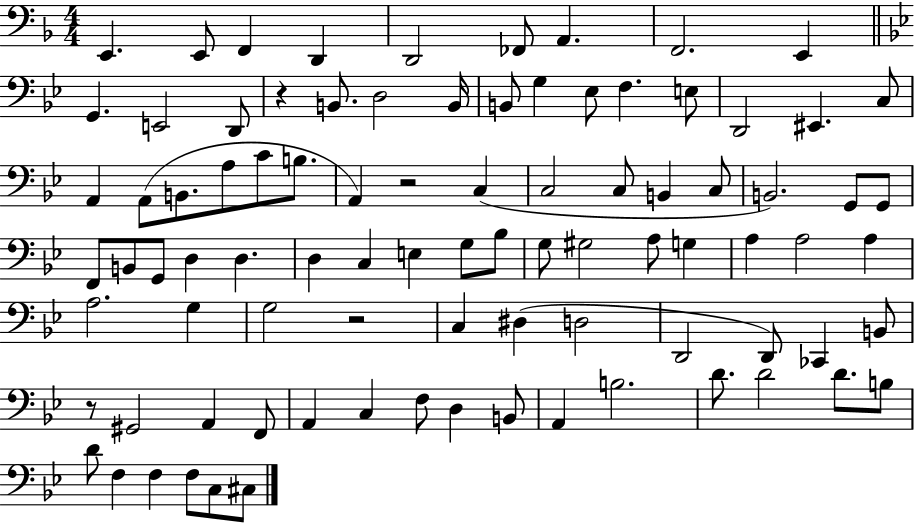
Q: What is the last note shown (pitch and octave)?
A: C#3